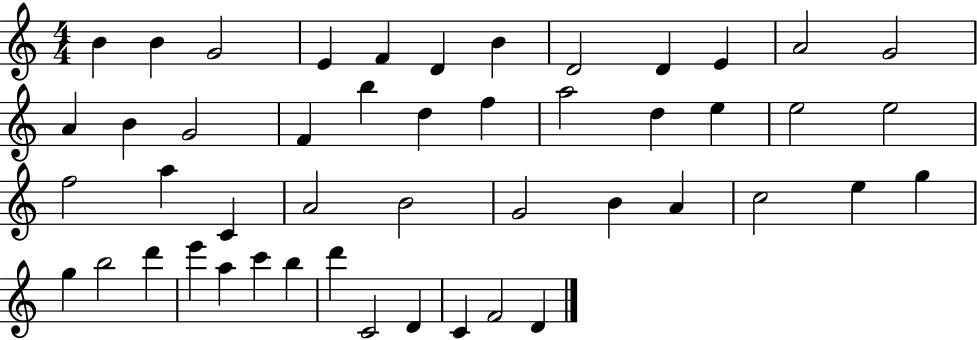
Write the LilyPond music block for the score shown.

{
  \clef treble
  \numericTimeSignature
  \time 4/4
  \key c \major
  b'4 b'4 g'2 | e'4 f'4 d'4 b'4 | d'2 d'4 e'4 | a'2 g'2 | \break a'4 b'4 g'2 | f'4 b''4 d''4 f''4 | a''2 d''4 e''4 | e''2 e''2 | \break f''2 a''4 c'4 | a'2 b'2 | g'2 b'4 a'4 | c''2 e''4 g''4 | \break g''4 b''2 d'''4 | e'''4 a''4 c'''4 b''4 | d'''4 c'2 d'4 | c'4 f'2 d'4 | \break \bar "|."
}